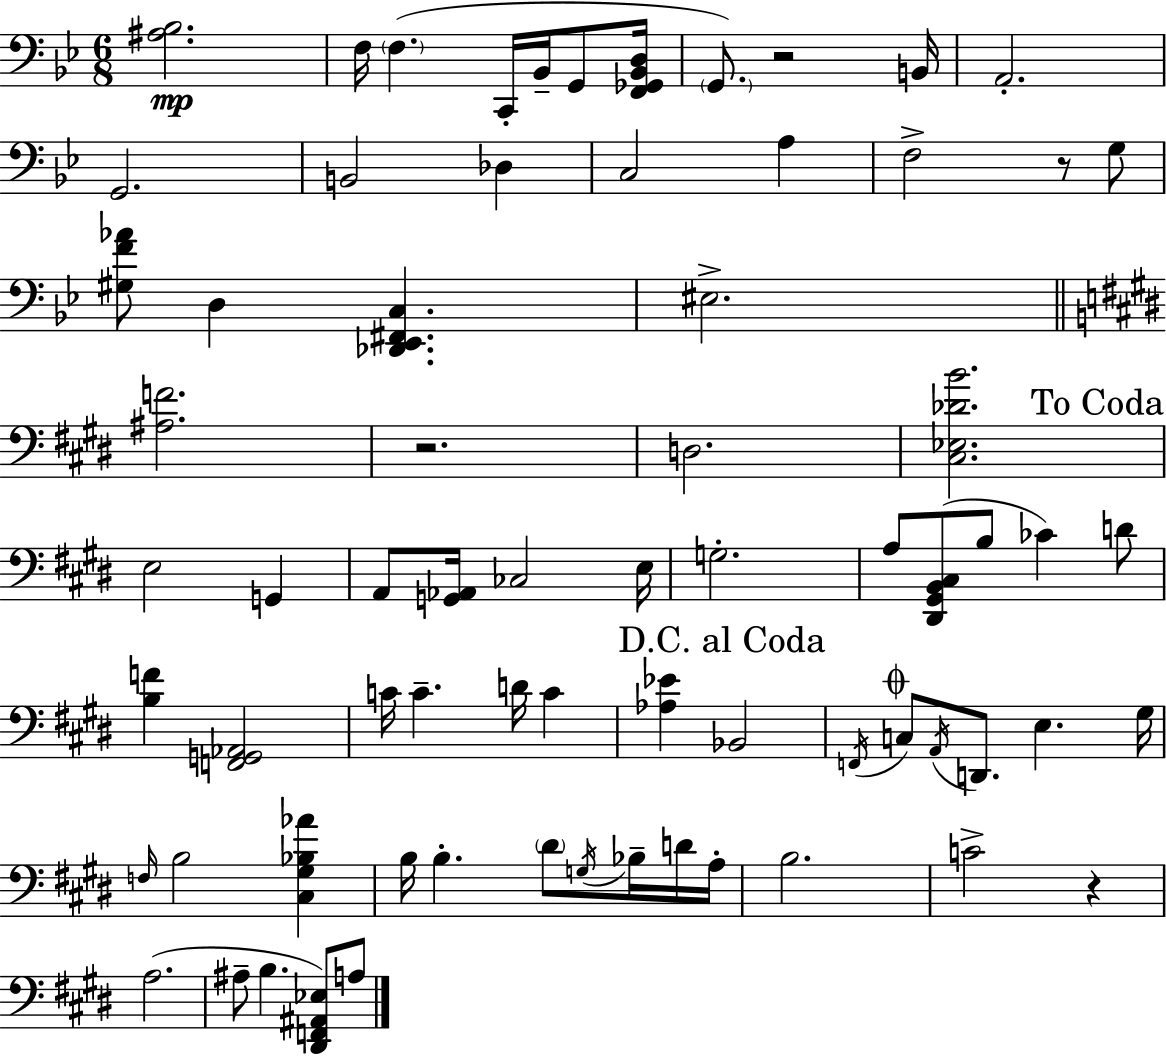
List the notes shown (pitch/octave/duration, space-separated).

[A#3,Bb3]/h. F3/s F3/q. C2/s Bb2/s G2/e [F2,Gb2,Bb2,D3]/s G2/e. R/h B2/s A2/h. G2/h. B2/h Db3/q C3/h A3/q F3/h R/e G3/e [G#3,F4,Ab4]/e D3/q [Db2,Eb2,F#2,C3]/q. E#3/h. [A#3,F4]/h. R/h. D3/h. [C#3,Eb3,Db4,B4]/h. E3/h G2/q A2/e [G2,Ab2]/s Cb3/h E3/s G3/h. A3/e [D#2,G#2,B2,C#3]/e B3/e Cb4/q D4/e [B3,F4]/q [F2,G2,Ab2]/h C4/s C4/q. D4/s C4/q [Ab3,Eb4]/q Bb2/h {F2/s} C3/e {A2/s} D2/e. E3/q. G#3/s {F3/s} B3/h [C#3,G#3,Bb3,Ab4]/q B3/s B3/q. D#4/e {G3/s} Bb3/s D4/s A3/s B3/h. C4/h R/q A3/h. A#3/e B3/q. [D#2,F2,A#2,Eb3]/e A3/e